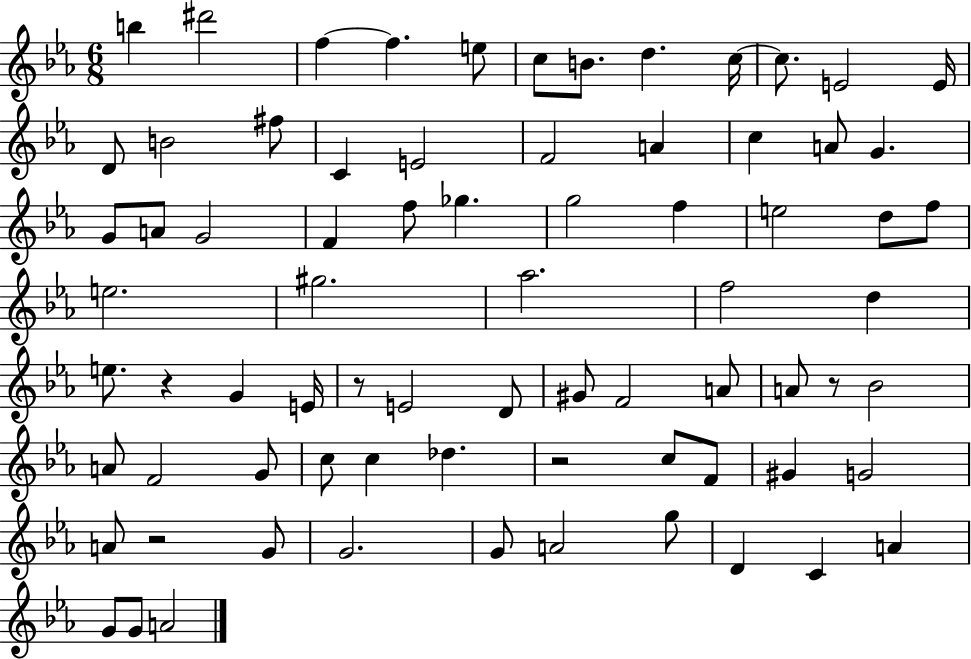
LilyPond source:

{
  \clef treble
  \numericTimeSignature
  \time 6/8
  \key ees \major
  b''4 dis'''2 | f''4~ f''4. e''8 | c''8 b'8. d''4. c''16~ | c''8. e'2 e'16 | \break d'8 b'2 fis''8 | c'4 e'2 | f'2 a'4 | c''4 a'8 g'4. | \break g'8 a'8 g'2 | f'4 f''8 ges''4. | g''2 f''4 | e''2 d''8 f''8 | \break e''2. | gis''2. | aes''2. | f''2 d''4 | \break e''8. r4 g'4 e'16 | r8 e'2 d'8 | gis'8 f'2 a'8 | a'8 r8 bes'2 | \break a'8 f'2 g'8 | c''8 c''4 des''4. | r2 c''8 f'8 | gis'4 g'2 | \break a'8 r2 g'8 | g'2. | g'8 a'2 g''8 | d'4 c'4 a'4 | \break g'8 g'8 a'2 | \bar "|."
}